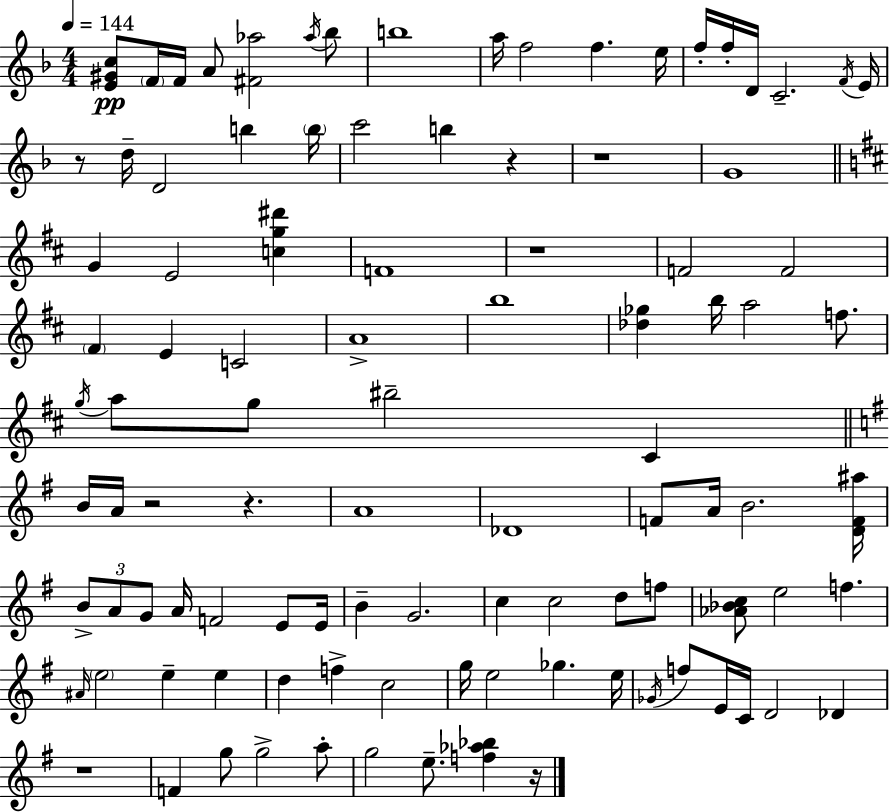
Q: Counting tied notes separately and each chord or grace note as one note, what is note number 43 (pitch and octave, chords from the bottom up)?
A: G5